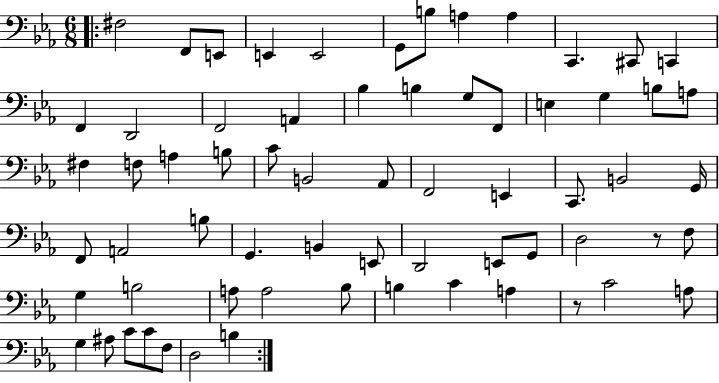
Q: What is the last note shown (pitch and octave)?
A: B3